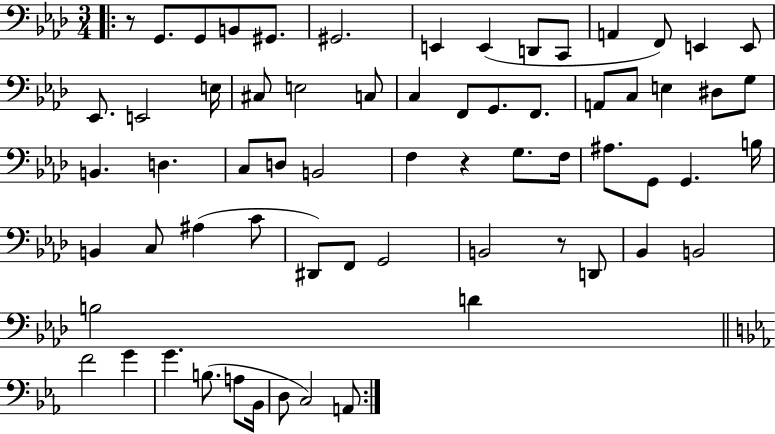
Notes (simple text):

R/e G2/e. G2/e B2/e G#2/e. G#2/h. E2/q E2/q D2/e C2/e A2/q F2/e E2/q E2/e Eb2/e. E2/h E3/s C#3/e E3/h C3/e C3/q F2/e G2/e. F2/e. A2/e C3/e E3/q D#3/e G3/e B2/q. D3/q. C3/e D3/e B2/h F3/q R/q G3/e. F3/s A#3/e. G2/e G2/q. B3/s B2/q C3/e A#3/q C4/e D#2/e F2/e G2/h B2/h R/e D2/e Bb2/q B2/h B3/h D4/q F4/h G4/q G4/q. B3/e. A3/e Bb2/s D3/e C3/h A2/e